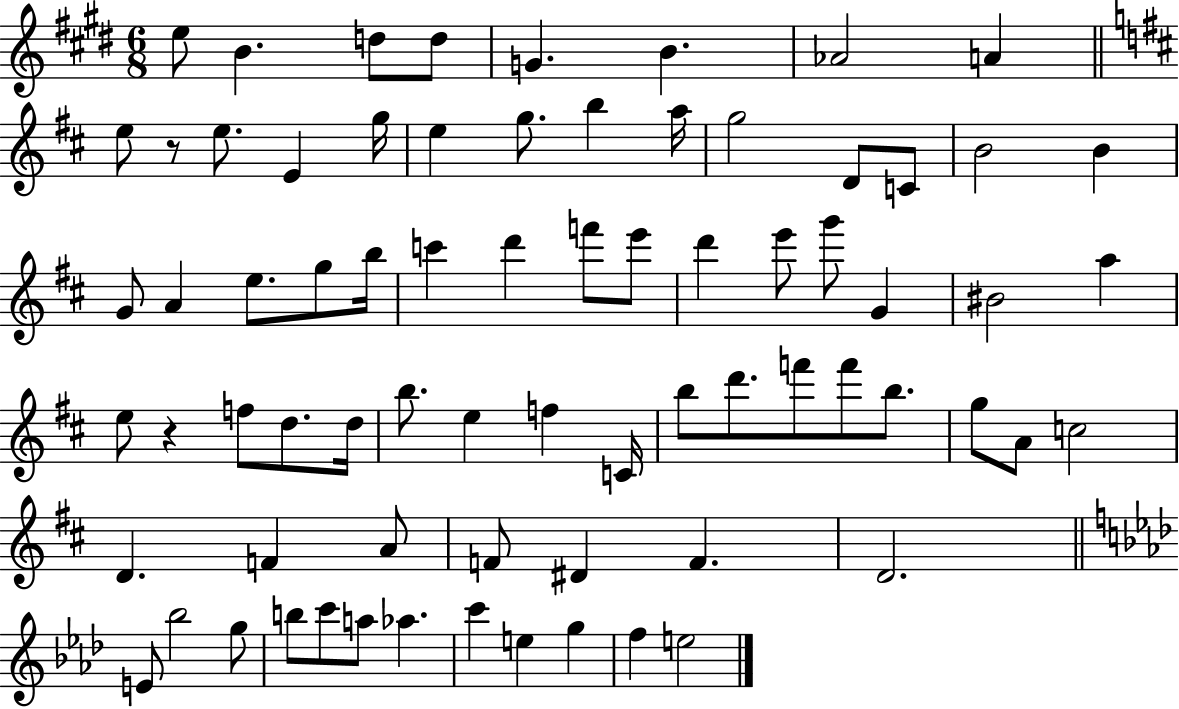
E5/e B4/q. D5/e D5/e G4/q. B4/q. Ab4/h A4/q E5/e R/e E5/e. E4/q G5/s E5/q G5/e. B5/q A5/s G5/h D4/e C4/e B4/h B4/q G4/e A4/q E5/e. G5/e B5/s C6/q D6/q F6/e E6/e D6/q E6/e G6/e G4/q B#4/h A5/q E5/e R/q F5/e D5/e. D5/s B5/e. E5/q F5/q C4/s B5/e D6/e. F6/e F6/e B5/e. G5/e A4/e C5/h D4/q. F4/q A4/e F4/e D#4/q F4/q. D4/h. E4/e Bb5/h G5/e B5/e C6/e A5/e Ab5/q. C6/q E5/q G5/q F5/q E5/h